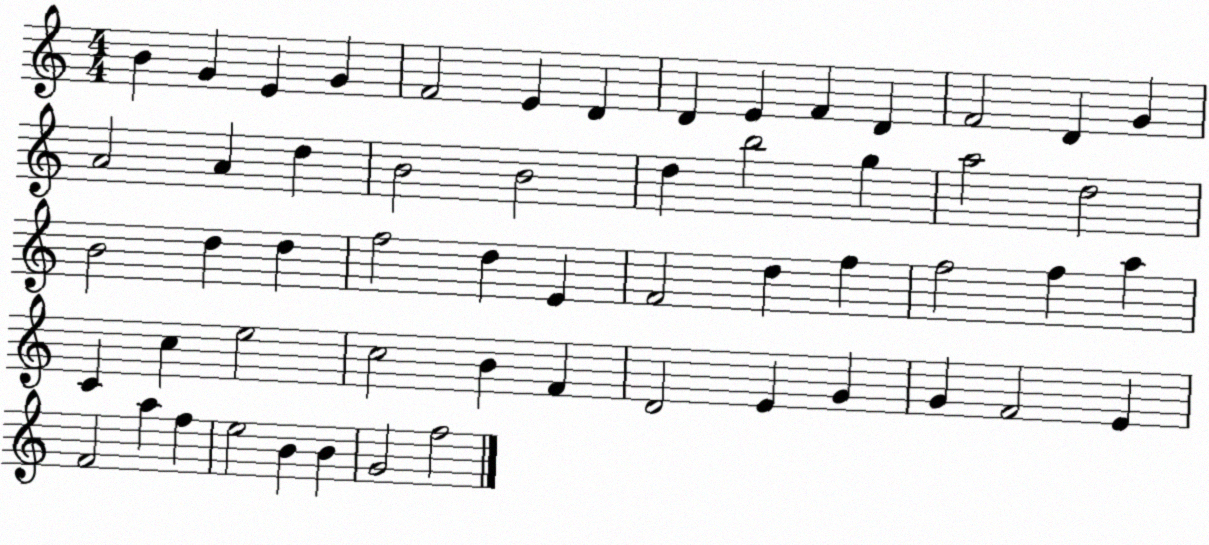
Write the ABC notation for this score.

X:1
T:
M:4/4
L:1/8
K:C
B2 G2 E2 G2 | F4 E2 D2 | D2 E2 F2 D2 | F4 D2 G2 |
A4 A2 d2 | B4 B4 | d2 b4 g2 | a4 d4 |
B4 d2 d2 | f4 d2 E2 | F4 d2 f2 | f4 f2 a2 |
C2 c2 e4 | c4 B2 F2 | D4 E2 G2 | G2 F4 E2 |
F4 a2 f2 | e4 B2 B2 | G4 f4 |]